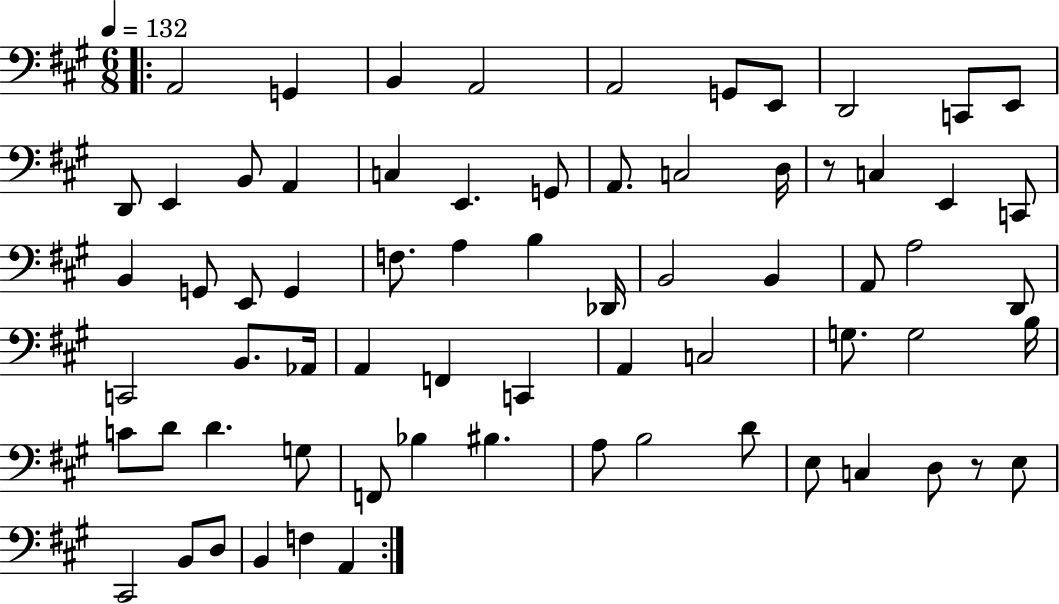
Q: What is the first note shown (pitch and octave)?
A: A2